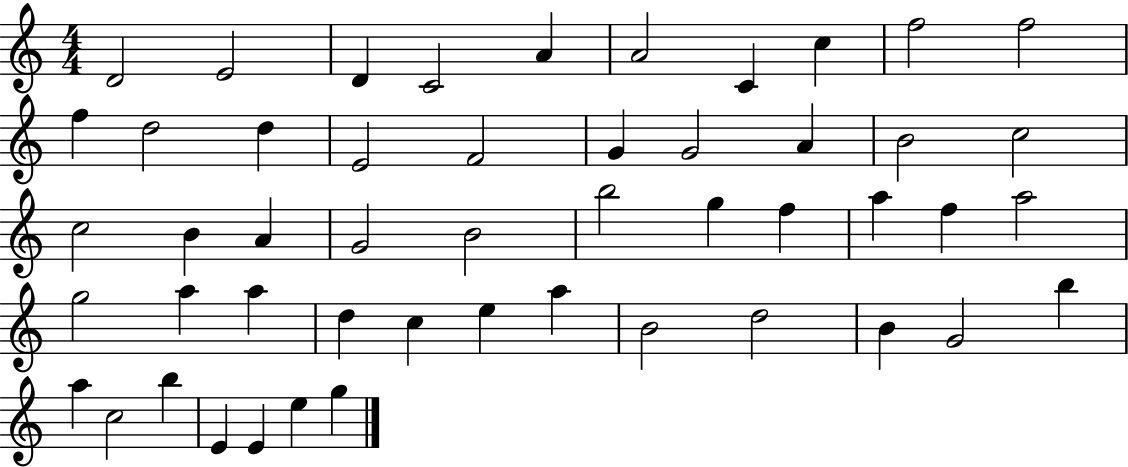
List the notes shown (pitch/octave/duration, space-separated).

D4/h E4/h D4/q C4/h A4/q A4/h C4/q C5/q F5/h F5/h F5/q D5/h D5/q E4/h F4/h G4/q G4/h A4/q B4/h C5/h C5/h B4/q A4/q G4/h B4/h B5/h G5/q F5/q A5/q F5/q A5/h G5/h A5/q A5/q D5/q C5/q E5/q A5/q B4/h D5/h B4/q G4/h B5/q A5/q C5/h B5/q E4/q E4/q E5/q G5/q